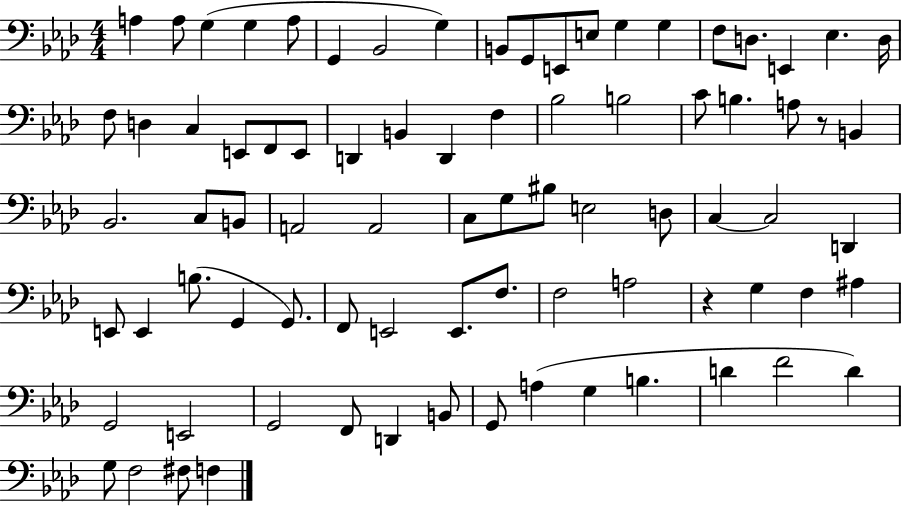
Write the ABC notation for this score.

X:1
T:
M:4/4
L:1/8
K:Ab clef=bass
=A,2 =A, (G,2 G,2 =A, | G,,2 B,,4 G,2) | =B,, G,, =E,, =E, G,2 G,2 | F, =D,3/2 =E,,2 _E,3 =D,/2 |
F, =D,2 C,2 =E,, F,, =E,, | =D,,2 =B,,2 =D,,2 F,2 | B,4 =B,4 | C =B,3 =A, z =B,,2 |
B,,6 C, =B,, | =A,,4 =A,,4 | C, G, ^B, =E,4 =D, | C,2- C,4 =D,,2 |
=E,, =E,,2 (=B,3/2 G,,2 G,,3/2) | F,, =E,,4 =E,,3/2 F,3/2 | F,4 =A,4 | z2 G,2 F,2 ^A,2 |
G,,4 =E,,4 | G,,4 F,, =D,,2 =B,, | G,, (=A,2 G,2 =B,3 | =D2 F4 =D2) |
G, F,4 ^F, =F,2 |]